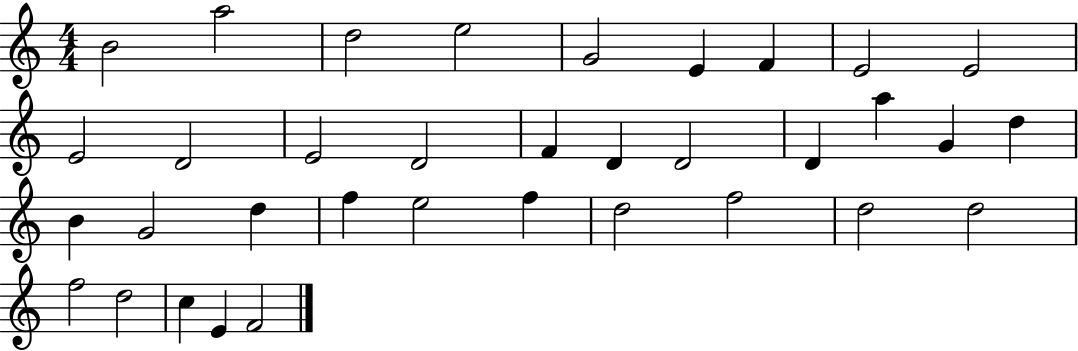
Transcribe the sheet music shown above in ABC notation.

X:1
T:
M:4/4
L:1/8
K:C
B4 a4 | d4 e4 | G4 E2 F2 | E4 E4 |
E4 D4 | E4 D4 | F2 D2 D4 | D2 a2 G2 d2 |
B2 G4 d2 | f2 e4 f2 | d4 f4 | d4 d4 |
f4 d4 | c2 E2 F4 |]